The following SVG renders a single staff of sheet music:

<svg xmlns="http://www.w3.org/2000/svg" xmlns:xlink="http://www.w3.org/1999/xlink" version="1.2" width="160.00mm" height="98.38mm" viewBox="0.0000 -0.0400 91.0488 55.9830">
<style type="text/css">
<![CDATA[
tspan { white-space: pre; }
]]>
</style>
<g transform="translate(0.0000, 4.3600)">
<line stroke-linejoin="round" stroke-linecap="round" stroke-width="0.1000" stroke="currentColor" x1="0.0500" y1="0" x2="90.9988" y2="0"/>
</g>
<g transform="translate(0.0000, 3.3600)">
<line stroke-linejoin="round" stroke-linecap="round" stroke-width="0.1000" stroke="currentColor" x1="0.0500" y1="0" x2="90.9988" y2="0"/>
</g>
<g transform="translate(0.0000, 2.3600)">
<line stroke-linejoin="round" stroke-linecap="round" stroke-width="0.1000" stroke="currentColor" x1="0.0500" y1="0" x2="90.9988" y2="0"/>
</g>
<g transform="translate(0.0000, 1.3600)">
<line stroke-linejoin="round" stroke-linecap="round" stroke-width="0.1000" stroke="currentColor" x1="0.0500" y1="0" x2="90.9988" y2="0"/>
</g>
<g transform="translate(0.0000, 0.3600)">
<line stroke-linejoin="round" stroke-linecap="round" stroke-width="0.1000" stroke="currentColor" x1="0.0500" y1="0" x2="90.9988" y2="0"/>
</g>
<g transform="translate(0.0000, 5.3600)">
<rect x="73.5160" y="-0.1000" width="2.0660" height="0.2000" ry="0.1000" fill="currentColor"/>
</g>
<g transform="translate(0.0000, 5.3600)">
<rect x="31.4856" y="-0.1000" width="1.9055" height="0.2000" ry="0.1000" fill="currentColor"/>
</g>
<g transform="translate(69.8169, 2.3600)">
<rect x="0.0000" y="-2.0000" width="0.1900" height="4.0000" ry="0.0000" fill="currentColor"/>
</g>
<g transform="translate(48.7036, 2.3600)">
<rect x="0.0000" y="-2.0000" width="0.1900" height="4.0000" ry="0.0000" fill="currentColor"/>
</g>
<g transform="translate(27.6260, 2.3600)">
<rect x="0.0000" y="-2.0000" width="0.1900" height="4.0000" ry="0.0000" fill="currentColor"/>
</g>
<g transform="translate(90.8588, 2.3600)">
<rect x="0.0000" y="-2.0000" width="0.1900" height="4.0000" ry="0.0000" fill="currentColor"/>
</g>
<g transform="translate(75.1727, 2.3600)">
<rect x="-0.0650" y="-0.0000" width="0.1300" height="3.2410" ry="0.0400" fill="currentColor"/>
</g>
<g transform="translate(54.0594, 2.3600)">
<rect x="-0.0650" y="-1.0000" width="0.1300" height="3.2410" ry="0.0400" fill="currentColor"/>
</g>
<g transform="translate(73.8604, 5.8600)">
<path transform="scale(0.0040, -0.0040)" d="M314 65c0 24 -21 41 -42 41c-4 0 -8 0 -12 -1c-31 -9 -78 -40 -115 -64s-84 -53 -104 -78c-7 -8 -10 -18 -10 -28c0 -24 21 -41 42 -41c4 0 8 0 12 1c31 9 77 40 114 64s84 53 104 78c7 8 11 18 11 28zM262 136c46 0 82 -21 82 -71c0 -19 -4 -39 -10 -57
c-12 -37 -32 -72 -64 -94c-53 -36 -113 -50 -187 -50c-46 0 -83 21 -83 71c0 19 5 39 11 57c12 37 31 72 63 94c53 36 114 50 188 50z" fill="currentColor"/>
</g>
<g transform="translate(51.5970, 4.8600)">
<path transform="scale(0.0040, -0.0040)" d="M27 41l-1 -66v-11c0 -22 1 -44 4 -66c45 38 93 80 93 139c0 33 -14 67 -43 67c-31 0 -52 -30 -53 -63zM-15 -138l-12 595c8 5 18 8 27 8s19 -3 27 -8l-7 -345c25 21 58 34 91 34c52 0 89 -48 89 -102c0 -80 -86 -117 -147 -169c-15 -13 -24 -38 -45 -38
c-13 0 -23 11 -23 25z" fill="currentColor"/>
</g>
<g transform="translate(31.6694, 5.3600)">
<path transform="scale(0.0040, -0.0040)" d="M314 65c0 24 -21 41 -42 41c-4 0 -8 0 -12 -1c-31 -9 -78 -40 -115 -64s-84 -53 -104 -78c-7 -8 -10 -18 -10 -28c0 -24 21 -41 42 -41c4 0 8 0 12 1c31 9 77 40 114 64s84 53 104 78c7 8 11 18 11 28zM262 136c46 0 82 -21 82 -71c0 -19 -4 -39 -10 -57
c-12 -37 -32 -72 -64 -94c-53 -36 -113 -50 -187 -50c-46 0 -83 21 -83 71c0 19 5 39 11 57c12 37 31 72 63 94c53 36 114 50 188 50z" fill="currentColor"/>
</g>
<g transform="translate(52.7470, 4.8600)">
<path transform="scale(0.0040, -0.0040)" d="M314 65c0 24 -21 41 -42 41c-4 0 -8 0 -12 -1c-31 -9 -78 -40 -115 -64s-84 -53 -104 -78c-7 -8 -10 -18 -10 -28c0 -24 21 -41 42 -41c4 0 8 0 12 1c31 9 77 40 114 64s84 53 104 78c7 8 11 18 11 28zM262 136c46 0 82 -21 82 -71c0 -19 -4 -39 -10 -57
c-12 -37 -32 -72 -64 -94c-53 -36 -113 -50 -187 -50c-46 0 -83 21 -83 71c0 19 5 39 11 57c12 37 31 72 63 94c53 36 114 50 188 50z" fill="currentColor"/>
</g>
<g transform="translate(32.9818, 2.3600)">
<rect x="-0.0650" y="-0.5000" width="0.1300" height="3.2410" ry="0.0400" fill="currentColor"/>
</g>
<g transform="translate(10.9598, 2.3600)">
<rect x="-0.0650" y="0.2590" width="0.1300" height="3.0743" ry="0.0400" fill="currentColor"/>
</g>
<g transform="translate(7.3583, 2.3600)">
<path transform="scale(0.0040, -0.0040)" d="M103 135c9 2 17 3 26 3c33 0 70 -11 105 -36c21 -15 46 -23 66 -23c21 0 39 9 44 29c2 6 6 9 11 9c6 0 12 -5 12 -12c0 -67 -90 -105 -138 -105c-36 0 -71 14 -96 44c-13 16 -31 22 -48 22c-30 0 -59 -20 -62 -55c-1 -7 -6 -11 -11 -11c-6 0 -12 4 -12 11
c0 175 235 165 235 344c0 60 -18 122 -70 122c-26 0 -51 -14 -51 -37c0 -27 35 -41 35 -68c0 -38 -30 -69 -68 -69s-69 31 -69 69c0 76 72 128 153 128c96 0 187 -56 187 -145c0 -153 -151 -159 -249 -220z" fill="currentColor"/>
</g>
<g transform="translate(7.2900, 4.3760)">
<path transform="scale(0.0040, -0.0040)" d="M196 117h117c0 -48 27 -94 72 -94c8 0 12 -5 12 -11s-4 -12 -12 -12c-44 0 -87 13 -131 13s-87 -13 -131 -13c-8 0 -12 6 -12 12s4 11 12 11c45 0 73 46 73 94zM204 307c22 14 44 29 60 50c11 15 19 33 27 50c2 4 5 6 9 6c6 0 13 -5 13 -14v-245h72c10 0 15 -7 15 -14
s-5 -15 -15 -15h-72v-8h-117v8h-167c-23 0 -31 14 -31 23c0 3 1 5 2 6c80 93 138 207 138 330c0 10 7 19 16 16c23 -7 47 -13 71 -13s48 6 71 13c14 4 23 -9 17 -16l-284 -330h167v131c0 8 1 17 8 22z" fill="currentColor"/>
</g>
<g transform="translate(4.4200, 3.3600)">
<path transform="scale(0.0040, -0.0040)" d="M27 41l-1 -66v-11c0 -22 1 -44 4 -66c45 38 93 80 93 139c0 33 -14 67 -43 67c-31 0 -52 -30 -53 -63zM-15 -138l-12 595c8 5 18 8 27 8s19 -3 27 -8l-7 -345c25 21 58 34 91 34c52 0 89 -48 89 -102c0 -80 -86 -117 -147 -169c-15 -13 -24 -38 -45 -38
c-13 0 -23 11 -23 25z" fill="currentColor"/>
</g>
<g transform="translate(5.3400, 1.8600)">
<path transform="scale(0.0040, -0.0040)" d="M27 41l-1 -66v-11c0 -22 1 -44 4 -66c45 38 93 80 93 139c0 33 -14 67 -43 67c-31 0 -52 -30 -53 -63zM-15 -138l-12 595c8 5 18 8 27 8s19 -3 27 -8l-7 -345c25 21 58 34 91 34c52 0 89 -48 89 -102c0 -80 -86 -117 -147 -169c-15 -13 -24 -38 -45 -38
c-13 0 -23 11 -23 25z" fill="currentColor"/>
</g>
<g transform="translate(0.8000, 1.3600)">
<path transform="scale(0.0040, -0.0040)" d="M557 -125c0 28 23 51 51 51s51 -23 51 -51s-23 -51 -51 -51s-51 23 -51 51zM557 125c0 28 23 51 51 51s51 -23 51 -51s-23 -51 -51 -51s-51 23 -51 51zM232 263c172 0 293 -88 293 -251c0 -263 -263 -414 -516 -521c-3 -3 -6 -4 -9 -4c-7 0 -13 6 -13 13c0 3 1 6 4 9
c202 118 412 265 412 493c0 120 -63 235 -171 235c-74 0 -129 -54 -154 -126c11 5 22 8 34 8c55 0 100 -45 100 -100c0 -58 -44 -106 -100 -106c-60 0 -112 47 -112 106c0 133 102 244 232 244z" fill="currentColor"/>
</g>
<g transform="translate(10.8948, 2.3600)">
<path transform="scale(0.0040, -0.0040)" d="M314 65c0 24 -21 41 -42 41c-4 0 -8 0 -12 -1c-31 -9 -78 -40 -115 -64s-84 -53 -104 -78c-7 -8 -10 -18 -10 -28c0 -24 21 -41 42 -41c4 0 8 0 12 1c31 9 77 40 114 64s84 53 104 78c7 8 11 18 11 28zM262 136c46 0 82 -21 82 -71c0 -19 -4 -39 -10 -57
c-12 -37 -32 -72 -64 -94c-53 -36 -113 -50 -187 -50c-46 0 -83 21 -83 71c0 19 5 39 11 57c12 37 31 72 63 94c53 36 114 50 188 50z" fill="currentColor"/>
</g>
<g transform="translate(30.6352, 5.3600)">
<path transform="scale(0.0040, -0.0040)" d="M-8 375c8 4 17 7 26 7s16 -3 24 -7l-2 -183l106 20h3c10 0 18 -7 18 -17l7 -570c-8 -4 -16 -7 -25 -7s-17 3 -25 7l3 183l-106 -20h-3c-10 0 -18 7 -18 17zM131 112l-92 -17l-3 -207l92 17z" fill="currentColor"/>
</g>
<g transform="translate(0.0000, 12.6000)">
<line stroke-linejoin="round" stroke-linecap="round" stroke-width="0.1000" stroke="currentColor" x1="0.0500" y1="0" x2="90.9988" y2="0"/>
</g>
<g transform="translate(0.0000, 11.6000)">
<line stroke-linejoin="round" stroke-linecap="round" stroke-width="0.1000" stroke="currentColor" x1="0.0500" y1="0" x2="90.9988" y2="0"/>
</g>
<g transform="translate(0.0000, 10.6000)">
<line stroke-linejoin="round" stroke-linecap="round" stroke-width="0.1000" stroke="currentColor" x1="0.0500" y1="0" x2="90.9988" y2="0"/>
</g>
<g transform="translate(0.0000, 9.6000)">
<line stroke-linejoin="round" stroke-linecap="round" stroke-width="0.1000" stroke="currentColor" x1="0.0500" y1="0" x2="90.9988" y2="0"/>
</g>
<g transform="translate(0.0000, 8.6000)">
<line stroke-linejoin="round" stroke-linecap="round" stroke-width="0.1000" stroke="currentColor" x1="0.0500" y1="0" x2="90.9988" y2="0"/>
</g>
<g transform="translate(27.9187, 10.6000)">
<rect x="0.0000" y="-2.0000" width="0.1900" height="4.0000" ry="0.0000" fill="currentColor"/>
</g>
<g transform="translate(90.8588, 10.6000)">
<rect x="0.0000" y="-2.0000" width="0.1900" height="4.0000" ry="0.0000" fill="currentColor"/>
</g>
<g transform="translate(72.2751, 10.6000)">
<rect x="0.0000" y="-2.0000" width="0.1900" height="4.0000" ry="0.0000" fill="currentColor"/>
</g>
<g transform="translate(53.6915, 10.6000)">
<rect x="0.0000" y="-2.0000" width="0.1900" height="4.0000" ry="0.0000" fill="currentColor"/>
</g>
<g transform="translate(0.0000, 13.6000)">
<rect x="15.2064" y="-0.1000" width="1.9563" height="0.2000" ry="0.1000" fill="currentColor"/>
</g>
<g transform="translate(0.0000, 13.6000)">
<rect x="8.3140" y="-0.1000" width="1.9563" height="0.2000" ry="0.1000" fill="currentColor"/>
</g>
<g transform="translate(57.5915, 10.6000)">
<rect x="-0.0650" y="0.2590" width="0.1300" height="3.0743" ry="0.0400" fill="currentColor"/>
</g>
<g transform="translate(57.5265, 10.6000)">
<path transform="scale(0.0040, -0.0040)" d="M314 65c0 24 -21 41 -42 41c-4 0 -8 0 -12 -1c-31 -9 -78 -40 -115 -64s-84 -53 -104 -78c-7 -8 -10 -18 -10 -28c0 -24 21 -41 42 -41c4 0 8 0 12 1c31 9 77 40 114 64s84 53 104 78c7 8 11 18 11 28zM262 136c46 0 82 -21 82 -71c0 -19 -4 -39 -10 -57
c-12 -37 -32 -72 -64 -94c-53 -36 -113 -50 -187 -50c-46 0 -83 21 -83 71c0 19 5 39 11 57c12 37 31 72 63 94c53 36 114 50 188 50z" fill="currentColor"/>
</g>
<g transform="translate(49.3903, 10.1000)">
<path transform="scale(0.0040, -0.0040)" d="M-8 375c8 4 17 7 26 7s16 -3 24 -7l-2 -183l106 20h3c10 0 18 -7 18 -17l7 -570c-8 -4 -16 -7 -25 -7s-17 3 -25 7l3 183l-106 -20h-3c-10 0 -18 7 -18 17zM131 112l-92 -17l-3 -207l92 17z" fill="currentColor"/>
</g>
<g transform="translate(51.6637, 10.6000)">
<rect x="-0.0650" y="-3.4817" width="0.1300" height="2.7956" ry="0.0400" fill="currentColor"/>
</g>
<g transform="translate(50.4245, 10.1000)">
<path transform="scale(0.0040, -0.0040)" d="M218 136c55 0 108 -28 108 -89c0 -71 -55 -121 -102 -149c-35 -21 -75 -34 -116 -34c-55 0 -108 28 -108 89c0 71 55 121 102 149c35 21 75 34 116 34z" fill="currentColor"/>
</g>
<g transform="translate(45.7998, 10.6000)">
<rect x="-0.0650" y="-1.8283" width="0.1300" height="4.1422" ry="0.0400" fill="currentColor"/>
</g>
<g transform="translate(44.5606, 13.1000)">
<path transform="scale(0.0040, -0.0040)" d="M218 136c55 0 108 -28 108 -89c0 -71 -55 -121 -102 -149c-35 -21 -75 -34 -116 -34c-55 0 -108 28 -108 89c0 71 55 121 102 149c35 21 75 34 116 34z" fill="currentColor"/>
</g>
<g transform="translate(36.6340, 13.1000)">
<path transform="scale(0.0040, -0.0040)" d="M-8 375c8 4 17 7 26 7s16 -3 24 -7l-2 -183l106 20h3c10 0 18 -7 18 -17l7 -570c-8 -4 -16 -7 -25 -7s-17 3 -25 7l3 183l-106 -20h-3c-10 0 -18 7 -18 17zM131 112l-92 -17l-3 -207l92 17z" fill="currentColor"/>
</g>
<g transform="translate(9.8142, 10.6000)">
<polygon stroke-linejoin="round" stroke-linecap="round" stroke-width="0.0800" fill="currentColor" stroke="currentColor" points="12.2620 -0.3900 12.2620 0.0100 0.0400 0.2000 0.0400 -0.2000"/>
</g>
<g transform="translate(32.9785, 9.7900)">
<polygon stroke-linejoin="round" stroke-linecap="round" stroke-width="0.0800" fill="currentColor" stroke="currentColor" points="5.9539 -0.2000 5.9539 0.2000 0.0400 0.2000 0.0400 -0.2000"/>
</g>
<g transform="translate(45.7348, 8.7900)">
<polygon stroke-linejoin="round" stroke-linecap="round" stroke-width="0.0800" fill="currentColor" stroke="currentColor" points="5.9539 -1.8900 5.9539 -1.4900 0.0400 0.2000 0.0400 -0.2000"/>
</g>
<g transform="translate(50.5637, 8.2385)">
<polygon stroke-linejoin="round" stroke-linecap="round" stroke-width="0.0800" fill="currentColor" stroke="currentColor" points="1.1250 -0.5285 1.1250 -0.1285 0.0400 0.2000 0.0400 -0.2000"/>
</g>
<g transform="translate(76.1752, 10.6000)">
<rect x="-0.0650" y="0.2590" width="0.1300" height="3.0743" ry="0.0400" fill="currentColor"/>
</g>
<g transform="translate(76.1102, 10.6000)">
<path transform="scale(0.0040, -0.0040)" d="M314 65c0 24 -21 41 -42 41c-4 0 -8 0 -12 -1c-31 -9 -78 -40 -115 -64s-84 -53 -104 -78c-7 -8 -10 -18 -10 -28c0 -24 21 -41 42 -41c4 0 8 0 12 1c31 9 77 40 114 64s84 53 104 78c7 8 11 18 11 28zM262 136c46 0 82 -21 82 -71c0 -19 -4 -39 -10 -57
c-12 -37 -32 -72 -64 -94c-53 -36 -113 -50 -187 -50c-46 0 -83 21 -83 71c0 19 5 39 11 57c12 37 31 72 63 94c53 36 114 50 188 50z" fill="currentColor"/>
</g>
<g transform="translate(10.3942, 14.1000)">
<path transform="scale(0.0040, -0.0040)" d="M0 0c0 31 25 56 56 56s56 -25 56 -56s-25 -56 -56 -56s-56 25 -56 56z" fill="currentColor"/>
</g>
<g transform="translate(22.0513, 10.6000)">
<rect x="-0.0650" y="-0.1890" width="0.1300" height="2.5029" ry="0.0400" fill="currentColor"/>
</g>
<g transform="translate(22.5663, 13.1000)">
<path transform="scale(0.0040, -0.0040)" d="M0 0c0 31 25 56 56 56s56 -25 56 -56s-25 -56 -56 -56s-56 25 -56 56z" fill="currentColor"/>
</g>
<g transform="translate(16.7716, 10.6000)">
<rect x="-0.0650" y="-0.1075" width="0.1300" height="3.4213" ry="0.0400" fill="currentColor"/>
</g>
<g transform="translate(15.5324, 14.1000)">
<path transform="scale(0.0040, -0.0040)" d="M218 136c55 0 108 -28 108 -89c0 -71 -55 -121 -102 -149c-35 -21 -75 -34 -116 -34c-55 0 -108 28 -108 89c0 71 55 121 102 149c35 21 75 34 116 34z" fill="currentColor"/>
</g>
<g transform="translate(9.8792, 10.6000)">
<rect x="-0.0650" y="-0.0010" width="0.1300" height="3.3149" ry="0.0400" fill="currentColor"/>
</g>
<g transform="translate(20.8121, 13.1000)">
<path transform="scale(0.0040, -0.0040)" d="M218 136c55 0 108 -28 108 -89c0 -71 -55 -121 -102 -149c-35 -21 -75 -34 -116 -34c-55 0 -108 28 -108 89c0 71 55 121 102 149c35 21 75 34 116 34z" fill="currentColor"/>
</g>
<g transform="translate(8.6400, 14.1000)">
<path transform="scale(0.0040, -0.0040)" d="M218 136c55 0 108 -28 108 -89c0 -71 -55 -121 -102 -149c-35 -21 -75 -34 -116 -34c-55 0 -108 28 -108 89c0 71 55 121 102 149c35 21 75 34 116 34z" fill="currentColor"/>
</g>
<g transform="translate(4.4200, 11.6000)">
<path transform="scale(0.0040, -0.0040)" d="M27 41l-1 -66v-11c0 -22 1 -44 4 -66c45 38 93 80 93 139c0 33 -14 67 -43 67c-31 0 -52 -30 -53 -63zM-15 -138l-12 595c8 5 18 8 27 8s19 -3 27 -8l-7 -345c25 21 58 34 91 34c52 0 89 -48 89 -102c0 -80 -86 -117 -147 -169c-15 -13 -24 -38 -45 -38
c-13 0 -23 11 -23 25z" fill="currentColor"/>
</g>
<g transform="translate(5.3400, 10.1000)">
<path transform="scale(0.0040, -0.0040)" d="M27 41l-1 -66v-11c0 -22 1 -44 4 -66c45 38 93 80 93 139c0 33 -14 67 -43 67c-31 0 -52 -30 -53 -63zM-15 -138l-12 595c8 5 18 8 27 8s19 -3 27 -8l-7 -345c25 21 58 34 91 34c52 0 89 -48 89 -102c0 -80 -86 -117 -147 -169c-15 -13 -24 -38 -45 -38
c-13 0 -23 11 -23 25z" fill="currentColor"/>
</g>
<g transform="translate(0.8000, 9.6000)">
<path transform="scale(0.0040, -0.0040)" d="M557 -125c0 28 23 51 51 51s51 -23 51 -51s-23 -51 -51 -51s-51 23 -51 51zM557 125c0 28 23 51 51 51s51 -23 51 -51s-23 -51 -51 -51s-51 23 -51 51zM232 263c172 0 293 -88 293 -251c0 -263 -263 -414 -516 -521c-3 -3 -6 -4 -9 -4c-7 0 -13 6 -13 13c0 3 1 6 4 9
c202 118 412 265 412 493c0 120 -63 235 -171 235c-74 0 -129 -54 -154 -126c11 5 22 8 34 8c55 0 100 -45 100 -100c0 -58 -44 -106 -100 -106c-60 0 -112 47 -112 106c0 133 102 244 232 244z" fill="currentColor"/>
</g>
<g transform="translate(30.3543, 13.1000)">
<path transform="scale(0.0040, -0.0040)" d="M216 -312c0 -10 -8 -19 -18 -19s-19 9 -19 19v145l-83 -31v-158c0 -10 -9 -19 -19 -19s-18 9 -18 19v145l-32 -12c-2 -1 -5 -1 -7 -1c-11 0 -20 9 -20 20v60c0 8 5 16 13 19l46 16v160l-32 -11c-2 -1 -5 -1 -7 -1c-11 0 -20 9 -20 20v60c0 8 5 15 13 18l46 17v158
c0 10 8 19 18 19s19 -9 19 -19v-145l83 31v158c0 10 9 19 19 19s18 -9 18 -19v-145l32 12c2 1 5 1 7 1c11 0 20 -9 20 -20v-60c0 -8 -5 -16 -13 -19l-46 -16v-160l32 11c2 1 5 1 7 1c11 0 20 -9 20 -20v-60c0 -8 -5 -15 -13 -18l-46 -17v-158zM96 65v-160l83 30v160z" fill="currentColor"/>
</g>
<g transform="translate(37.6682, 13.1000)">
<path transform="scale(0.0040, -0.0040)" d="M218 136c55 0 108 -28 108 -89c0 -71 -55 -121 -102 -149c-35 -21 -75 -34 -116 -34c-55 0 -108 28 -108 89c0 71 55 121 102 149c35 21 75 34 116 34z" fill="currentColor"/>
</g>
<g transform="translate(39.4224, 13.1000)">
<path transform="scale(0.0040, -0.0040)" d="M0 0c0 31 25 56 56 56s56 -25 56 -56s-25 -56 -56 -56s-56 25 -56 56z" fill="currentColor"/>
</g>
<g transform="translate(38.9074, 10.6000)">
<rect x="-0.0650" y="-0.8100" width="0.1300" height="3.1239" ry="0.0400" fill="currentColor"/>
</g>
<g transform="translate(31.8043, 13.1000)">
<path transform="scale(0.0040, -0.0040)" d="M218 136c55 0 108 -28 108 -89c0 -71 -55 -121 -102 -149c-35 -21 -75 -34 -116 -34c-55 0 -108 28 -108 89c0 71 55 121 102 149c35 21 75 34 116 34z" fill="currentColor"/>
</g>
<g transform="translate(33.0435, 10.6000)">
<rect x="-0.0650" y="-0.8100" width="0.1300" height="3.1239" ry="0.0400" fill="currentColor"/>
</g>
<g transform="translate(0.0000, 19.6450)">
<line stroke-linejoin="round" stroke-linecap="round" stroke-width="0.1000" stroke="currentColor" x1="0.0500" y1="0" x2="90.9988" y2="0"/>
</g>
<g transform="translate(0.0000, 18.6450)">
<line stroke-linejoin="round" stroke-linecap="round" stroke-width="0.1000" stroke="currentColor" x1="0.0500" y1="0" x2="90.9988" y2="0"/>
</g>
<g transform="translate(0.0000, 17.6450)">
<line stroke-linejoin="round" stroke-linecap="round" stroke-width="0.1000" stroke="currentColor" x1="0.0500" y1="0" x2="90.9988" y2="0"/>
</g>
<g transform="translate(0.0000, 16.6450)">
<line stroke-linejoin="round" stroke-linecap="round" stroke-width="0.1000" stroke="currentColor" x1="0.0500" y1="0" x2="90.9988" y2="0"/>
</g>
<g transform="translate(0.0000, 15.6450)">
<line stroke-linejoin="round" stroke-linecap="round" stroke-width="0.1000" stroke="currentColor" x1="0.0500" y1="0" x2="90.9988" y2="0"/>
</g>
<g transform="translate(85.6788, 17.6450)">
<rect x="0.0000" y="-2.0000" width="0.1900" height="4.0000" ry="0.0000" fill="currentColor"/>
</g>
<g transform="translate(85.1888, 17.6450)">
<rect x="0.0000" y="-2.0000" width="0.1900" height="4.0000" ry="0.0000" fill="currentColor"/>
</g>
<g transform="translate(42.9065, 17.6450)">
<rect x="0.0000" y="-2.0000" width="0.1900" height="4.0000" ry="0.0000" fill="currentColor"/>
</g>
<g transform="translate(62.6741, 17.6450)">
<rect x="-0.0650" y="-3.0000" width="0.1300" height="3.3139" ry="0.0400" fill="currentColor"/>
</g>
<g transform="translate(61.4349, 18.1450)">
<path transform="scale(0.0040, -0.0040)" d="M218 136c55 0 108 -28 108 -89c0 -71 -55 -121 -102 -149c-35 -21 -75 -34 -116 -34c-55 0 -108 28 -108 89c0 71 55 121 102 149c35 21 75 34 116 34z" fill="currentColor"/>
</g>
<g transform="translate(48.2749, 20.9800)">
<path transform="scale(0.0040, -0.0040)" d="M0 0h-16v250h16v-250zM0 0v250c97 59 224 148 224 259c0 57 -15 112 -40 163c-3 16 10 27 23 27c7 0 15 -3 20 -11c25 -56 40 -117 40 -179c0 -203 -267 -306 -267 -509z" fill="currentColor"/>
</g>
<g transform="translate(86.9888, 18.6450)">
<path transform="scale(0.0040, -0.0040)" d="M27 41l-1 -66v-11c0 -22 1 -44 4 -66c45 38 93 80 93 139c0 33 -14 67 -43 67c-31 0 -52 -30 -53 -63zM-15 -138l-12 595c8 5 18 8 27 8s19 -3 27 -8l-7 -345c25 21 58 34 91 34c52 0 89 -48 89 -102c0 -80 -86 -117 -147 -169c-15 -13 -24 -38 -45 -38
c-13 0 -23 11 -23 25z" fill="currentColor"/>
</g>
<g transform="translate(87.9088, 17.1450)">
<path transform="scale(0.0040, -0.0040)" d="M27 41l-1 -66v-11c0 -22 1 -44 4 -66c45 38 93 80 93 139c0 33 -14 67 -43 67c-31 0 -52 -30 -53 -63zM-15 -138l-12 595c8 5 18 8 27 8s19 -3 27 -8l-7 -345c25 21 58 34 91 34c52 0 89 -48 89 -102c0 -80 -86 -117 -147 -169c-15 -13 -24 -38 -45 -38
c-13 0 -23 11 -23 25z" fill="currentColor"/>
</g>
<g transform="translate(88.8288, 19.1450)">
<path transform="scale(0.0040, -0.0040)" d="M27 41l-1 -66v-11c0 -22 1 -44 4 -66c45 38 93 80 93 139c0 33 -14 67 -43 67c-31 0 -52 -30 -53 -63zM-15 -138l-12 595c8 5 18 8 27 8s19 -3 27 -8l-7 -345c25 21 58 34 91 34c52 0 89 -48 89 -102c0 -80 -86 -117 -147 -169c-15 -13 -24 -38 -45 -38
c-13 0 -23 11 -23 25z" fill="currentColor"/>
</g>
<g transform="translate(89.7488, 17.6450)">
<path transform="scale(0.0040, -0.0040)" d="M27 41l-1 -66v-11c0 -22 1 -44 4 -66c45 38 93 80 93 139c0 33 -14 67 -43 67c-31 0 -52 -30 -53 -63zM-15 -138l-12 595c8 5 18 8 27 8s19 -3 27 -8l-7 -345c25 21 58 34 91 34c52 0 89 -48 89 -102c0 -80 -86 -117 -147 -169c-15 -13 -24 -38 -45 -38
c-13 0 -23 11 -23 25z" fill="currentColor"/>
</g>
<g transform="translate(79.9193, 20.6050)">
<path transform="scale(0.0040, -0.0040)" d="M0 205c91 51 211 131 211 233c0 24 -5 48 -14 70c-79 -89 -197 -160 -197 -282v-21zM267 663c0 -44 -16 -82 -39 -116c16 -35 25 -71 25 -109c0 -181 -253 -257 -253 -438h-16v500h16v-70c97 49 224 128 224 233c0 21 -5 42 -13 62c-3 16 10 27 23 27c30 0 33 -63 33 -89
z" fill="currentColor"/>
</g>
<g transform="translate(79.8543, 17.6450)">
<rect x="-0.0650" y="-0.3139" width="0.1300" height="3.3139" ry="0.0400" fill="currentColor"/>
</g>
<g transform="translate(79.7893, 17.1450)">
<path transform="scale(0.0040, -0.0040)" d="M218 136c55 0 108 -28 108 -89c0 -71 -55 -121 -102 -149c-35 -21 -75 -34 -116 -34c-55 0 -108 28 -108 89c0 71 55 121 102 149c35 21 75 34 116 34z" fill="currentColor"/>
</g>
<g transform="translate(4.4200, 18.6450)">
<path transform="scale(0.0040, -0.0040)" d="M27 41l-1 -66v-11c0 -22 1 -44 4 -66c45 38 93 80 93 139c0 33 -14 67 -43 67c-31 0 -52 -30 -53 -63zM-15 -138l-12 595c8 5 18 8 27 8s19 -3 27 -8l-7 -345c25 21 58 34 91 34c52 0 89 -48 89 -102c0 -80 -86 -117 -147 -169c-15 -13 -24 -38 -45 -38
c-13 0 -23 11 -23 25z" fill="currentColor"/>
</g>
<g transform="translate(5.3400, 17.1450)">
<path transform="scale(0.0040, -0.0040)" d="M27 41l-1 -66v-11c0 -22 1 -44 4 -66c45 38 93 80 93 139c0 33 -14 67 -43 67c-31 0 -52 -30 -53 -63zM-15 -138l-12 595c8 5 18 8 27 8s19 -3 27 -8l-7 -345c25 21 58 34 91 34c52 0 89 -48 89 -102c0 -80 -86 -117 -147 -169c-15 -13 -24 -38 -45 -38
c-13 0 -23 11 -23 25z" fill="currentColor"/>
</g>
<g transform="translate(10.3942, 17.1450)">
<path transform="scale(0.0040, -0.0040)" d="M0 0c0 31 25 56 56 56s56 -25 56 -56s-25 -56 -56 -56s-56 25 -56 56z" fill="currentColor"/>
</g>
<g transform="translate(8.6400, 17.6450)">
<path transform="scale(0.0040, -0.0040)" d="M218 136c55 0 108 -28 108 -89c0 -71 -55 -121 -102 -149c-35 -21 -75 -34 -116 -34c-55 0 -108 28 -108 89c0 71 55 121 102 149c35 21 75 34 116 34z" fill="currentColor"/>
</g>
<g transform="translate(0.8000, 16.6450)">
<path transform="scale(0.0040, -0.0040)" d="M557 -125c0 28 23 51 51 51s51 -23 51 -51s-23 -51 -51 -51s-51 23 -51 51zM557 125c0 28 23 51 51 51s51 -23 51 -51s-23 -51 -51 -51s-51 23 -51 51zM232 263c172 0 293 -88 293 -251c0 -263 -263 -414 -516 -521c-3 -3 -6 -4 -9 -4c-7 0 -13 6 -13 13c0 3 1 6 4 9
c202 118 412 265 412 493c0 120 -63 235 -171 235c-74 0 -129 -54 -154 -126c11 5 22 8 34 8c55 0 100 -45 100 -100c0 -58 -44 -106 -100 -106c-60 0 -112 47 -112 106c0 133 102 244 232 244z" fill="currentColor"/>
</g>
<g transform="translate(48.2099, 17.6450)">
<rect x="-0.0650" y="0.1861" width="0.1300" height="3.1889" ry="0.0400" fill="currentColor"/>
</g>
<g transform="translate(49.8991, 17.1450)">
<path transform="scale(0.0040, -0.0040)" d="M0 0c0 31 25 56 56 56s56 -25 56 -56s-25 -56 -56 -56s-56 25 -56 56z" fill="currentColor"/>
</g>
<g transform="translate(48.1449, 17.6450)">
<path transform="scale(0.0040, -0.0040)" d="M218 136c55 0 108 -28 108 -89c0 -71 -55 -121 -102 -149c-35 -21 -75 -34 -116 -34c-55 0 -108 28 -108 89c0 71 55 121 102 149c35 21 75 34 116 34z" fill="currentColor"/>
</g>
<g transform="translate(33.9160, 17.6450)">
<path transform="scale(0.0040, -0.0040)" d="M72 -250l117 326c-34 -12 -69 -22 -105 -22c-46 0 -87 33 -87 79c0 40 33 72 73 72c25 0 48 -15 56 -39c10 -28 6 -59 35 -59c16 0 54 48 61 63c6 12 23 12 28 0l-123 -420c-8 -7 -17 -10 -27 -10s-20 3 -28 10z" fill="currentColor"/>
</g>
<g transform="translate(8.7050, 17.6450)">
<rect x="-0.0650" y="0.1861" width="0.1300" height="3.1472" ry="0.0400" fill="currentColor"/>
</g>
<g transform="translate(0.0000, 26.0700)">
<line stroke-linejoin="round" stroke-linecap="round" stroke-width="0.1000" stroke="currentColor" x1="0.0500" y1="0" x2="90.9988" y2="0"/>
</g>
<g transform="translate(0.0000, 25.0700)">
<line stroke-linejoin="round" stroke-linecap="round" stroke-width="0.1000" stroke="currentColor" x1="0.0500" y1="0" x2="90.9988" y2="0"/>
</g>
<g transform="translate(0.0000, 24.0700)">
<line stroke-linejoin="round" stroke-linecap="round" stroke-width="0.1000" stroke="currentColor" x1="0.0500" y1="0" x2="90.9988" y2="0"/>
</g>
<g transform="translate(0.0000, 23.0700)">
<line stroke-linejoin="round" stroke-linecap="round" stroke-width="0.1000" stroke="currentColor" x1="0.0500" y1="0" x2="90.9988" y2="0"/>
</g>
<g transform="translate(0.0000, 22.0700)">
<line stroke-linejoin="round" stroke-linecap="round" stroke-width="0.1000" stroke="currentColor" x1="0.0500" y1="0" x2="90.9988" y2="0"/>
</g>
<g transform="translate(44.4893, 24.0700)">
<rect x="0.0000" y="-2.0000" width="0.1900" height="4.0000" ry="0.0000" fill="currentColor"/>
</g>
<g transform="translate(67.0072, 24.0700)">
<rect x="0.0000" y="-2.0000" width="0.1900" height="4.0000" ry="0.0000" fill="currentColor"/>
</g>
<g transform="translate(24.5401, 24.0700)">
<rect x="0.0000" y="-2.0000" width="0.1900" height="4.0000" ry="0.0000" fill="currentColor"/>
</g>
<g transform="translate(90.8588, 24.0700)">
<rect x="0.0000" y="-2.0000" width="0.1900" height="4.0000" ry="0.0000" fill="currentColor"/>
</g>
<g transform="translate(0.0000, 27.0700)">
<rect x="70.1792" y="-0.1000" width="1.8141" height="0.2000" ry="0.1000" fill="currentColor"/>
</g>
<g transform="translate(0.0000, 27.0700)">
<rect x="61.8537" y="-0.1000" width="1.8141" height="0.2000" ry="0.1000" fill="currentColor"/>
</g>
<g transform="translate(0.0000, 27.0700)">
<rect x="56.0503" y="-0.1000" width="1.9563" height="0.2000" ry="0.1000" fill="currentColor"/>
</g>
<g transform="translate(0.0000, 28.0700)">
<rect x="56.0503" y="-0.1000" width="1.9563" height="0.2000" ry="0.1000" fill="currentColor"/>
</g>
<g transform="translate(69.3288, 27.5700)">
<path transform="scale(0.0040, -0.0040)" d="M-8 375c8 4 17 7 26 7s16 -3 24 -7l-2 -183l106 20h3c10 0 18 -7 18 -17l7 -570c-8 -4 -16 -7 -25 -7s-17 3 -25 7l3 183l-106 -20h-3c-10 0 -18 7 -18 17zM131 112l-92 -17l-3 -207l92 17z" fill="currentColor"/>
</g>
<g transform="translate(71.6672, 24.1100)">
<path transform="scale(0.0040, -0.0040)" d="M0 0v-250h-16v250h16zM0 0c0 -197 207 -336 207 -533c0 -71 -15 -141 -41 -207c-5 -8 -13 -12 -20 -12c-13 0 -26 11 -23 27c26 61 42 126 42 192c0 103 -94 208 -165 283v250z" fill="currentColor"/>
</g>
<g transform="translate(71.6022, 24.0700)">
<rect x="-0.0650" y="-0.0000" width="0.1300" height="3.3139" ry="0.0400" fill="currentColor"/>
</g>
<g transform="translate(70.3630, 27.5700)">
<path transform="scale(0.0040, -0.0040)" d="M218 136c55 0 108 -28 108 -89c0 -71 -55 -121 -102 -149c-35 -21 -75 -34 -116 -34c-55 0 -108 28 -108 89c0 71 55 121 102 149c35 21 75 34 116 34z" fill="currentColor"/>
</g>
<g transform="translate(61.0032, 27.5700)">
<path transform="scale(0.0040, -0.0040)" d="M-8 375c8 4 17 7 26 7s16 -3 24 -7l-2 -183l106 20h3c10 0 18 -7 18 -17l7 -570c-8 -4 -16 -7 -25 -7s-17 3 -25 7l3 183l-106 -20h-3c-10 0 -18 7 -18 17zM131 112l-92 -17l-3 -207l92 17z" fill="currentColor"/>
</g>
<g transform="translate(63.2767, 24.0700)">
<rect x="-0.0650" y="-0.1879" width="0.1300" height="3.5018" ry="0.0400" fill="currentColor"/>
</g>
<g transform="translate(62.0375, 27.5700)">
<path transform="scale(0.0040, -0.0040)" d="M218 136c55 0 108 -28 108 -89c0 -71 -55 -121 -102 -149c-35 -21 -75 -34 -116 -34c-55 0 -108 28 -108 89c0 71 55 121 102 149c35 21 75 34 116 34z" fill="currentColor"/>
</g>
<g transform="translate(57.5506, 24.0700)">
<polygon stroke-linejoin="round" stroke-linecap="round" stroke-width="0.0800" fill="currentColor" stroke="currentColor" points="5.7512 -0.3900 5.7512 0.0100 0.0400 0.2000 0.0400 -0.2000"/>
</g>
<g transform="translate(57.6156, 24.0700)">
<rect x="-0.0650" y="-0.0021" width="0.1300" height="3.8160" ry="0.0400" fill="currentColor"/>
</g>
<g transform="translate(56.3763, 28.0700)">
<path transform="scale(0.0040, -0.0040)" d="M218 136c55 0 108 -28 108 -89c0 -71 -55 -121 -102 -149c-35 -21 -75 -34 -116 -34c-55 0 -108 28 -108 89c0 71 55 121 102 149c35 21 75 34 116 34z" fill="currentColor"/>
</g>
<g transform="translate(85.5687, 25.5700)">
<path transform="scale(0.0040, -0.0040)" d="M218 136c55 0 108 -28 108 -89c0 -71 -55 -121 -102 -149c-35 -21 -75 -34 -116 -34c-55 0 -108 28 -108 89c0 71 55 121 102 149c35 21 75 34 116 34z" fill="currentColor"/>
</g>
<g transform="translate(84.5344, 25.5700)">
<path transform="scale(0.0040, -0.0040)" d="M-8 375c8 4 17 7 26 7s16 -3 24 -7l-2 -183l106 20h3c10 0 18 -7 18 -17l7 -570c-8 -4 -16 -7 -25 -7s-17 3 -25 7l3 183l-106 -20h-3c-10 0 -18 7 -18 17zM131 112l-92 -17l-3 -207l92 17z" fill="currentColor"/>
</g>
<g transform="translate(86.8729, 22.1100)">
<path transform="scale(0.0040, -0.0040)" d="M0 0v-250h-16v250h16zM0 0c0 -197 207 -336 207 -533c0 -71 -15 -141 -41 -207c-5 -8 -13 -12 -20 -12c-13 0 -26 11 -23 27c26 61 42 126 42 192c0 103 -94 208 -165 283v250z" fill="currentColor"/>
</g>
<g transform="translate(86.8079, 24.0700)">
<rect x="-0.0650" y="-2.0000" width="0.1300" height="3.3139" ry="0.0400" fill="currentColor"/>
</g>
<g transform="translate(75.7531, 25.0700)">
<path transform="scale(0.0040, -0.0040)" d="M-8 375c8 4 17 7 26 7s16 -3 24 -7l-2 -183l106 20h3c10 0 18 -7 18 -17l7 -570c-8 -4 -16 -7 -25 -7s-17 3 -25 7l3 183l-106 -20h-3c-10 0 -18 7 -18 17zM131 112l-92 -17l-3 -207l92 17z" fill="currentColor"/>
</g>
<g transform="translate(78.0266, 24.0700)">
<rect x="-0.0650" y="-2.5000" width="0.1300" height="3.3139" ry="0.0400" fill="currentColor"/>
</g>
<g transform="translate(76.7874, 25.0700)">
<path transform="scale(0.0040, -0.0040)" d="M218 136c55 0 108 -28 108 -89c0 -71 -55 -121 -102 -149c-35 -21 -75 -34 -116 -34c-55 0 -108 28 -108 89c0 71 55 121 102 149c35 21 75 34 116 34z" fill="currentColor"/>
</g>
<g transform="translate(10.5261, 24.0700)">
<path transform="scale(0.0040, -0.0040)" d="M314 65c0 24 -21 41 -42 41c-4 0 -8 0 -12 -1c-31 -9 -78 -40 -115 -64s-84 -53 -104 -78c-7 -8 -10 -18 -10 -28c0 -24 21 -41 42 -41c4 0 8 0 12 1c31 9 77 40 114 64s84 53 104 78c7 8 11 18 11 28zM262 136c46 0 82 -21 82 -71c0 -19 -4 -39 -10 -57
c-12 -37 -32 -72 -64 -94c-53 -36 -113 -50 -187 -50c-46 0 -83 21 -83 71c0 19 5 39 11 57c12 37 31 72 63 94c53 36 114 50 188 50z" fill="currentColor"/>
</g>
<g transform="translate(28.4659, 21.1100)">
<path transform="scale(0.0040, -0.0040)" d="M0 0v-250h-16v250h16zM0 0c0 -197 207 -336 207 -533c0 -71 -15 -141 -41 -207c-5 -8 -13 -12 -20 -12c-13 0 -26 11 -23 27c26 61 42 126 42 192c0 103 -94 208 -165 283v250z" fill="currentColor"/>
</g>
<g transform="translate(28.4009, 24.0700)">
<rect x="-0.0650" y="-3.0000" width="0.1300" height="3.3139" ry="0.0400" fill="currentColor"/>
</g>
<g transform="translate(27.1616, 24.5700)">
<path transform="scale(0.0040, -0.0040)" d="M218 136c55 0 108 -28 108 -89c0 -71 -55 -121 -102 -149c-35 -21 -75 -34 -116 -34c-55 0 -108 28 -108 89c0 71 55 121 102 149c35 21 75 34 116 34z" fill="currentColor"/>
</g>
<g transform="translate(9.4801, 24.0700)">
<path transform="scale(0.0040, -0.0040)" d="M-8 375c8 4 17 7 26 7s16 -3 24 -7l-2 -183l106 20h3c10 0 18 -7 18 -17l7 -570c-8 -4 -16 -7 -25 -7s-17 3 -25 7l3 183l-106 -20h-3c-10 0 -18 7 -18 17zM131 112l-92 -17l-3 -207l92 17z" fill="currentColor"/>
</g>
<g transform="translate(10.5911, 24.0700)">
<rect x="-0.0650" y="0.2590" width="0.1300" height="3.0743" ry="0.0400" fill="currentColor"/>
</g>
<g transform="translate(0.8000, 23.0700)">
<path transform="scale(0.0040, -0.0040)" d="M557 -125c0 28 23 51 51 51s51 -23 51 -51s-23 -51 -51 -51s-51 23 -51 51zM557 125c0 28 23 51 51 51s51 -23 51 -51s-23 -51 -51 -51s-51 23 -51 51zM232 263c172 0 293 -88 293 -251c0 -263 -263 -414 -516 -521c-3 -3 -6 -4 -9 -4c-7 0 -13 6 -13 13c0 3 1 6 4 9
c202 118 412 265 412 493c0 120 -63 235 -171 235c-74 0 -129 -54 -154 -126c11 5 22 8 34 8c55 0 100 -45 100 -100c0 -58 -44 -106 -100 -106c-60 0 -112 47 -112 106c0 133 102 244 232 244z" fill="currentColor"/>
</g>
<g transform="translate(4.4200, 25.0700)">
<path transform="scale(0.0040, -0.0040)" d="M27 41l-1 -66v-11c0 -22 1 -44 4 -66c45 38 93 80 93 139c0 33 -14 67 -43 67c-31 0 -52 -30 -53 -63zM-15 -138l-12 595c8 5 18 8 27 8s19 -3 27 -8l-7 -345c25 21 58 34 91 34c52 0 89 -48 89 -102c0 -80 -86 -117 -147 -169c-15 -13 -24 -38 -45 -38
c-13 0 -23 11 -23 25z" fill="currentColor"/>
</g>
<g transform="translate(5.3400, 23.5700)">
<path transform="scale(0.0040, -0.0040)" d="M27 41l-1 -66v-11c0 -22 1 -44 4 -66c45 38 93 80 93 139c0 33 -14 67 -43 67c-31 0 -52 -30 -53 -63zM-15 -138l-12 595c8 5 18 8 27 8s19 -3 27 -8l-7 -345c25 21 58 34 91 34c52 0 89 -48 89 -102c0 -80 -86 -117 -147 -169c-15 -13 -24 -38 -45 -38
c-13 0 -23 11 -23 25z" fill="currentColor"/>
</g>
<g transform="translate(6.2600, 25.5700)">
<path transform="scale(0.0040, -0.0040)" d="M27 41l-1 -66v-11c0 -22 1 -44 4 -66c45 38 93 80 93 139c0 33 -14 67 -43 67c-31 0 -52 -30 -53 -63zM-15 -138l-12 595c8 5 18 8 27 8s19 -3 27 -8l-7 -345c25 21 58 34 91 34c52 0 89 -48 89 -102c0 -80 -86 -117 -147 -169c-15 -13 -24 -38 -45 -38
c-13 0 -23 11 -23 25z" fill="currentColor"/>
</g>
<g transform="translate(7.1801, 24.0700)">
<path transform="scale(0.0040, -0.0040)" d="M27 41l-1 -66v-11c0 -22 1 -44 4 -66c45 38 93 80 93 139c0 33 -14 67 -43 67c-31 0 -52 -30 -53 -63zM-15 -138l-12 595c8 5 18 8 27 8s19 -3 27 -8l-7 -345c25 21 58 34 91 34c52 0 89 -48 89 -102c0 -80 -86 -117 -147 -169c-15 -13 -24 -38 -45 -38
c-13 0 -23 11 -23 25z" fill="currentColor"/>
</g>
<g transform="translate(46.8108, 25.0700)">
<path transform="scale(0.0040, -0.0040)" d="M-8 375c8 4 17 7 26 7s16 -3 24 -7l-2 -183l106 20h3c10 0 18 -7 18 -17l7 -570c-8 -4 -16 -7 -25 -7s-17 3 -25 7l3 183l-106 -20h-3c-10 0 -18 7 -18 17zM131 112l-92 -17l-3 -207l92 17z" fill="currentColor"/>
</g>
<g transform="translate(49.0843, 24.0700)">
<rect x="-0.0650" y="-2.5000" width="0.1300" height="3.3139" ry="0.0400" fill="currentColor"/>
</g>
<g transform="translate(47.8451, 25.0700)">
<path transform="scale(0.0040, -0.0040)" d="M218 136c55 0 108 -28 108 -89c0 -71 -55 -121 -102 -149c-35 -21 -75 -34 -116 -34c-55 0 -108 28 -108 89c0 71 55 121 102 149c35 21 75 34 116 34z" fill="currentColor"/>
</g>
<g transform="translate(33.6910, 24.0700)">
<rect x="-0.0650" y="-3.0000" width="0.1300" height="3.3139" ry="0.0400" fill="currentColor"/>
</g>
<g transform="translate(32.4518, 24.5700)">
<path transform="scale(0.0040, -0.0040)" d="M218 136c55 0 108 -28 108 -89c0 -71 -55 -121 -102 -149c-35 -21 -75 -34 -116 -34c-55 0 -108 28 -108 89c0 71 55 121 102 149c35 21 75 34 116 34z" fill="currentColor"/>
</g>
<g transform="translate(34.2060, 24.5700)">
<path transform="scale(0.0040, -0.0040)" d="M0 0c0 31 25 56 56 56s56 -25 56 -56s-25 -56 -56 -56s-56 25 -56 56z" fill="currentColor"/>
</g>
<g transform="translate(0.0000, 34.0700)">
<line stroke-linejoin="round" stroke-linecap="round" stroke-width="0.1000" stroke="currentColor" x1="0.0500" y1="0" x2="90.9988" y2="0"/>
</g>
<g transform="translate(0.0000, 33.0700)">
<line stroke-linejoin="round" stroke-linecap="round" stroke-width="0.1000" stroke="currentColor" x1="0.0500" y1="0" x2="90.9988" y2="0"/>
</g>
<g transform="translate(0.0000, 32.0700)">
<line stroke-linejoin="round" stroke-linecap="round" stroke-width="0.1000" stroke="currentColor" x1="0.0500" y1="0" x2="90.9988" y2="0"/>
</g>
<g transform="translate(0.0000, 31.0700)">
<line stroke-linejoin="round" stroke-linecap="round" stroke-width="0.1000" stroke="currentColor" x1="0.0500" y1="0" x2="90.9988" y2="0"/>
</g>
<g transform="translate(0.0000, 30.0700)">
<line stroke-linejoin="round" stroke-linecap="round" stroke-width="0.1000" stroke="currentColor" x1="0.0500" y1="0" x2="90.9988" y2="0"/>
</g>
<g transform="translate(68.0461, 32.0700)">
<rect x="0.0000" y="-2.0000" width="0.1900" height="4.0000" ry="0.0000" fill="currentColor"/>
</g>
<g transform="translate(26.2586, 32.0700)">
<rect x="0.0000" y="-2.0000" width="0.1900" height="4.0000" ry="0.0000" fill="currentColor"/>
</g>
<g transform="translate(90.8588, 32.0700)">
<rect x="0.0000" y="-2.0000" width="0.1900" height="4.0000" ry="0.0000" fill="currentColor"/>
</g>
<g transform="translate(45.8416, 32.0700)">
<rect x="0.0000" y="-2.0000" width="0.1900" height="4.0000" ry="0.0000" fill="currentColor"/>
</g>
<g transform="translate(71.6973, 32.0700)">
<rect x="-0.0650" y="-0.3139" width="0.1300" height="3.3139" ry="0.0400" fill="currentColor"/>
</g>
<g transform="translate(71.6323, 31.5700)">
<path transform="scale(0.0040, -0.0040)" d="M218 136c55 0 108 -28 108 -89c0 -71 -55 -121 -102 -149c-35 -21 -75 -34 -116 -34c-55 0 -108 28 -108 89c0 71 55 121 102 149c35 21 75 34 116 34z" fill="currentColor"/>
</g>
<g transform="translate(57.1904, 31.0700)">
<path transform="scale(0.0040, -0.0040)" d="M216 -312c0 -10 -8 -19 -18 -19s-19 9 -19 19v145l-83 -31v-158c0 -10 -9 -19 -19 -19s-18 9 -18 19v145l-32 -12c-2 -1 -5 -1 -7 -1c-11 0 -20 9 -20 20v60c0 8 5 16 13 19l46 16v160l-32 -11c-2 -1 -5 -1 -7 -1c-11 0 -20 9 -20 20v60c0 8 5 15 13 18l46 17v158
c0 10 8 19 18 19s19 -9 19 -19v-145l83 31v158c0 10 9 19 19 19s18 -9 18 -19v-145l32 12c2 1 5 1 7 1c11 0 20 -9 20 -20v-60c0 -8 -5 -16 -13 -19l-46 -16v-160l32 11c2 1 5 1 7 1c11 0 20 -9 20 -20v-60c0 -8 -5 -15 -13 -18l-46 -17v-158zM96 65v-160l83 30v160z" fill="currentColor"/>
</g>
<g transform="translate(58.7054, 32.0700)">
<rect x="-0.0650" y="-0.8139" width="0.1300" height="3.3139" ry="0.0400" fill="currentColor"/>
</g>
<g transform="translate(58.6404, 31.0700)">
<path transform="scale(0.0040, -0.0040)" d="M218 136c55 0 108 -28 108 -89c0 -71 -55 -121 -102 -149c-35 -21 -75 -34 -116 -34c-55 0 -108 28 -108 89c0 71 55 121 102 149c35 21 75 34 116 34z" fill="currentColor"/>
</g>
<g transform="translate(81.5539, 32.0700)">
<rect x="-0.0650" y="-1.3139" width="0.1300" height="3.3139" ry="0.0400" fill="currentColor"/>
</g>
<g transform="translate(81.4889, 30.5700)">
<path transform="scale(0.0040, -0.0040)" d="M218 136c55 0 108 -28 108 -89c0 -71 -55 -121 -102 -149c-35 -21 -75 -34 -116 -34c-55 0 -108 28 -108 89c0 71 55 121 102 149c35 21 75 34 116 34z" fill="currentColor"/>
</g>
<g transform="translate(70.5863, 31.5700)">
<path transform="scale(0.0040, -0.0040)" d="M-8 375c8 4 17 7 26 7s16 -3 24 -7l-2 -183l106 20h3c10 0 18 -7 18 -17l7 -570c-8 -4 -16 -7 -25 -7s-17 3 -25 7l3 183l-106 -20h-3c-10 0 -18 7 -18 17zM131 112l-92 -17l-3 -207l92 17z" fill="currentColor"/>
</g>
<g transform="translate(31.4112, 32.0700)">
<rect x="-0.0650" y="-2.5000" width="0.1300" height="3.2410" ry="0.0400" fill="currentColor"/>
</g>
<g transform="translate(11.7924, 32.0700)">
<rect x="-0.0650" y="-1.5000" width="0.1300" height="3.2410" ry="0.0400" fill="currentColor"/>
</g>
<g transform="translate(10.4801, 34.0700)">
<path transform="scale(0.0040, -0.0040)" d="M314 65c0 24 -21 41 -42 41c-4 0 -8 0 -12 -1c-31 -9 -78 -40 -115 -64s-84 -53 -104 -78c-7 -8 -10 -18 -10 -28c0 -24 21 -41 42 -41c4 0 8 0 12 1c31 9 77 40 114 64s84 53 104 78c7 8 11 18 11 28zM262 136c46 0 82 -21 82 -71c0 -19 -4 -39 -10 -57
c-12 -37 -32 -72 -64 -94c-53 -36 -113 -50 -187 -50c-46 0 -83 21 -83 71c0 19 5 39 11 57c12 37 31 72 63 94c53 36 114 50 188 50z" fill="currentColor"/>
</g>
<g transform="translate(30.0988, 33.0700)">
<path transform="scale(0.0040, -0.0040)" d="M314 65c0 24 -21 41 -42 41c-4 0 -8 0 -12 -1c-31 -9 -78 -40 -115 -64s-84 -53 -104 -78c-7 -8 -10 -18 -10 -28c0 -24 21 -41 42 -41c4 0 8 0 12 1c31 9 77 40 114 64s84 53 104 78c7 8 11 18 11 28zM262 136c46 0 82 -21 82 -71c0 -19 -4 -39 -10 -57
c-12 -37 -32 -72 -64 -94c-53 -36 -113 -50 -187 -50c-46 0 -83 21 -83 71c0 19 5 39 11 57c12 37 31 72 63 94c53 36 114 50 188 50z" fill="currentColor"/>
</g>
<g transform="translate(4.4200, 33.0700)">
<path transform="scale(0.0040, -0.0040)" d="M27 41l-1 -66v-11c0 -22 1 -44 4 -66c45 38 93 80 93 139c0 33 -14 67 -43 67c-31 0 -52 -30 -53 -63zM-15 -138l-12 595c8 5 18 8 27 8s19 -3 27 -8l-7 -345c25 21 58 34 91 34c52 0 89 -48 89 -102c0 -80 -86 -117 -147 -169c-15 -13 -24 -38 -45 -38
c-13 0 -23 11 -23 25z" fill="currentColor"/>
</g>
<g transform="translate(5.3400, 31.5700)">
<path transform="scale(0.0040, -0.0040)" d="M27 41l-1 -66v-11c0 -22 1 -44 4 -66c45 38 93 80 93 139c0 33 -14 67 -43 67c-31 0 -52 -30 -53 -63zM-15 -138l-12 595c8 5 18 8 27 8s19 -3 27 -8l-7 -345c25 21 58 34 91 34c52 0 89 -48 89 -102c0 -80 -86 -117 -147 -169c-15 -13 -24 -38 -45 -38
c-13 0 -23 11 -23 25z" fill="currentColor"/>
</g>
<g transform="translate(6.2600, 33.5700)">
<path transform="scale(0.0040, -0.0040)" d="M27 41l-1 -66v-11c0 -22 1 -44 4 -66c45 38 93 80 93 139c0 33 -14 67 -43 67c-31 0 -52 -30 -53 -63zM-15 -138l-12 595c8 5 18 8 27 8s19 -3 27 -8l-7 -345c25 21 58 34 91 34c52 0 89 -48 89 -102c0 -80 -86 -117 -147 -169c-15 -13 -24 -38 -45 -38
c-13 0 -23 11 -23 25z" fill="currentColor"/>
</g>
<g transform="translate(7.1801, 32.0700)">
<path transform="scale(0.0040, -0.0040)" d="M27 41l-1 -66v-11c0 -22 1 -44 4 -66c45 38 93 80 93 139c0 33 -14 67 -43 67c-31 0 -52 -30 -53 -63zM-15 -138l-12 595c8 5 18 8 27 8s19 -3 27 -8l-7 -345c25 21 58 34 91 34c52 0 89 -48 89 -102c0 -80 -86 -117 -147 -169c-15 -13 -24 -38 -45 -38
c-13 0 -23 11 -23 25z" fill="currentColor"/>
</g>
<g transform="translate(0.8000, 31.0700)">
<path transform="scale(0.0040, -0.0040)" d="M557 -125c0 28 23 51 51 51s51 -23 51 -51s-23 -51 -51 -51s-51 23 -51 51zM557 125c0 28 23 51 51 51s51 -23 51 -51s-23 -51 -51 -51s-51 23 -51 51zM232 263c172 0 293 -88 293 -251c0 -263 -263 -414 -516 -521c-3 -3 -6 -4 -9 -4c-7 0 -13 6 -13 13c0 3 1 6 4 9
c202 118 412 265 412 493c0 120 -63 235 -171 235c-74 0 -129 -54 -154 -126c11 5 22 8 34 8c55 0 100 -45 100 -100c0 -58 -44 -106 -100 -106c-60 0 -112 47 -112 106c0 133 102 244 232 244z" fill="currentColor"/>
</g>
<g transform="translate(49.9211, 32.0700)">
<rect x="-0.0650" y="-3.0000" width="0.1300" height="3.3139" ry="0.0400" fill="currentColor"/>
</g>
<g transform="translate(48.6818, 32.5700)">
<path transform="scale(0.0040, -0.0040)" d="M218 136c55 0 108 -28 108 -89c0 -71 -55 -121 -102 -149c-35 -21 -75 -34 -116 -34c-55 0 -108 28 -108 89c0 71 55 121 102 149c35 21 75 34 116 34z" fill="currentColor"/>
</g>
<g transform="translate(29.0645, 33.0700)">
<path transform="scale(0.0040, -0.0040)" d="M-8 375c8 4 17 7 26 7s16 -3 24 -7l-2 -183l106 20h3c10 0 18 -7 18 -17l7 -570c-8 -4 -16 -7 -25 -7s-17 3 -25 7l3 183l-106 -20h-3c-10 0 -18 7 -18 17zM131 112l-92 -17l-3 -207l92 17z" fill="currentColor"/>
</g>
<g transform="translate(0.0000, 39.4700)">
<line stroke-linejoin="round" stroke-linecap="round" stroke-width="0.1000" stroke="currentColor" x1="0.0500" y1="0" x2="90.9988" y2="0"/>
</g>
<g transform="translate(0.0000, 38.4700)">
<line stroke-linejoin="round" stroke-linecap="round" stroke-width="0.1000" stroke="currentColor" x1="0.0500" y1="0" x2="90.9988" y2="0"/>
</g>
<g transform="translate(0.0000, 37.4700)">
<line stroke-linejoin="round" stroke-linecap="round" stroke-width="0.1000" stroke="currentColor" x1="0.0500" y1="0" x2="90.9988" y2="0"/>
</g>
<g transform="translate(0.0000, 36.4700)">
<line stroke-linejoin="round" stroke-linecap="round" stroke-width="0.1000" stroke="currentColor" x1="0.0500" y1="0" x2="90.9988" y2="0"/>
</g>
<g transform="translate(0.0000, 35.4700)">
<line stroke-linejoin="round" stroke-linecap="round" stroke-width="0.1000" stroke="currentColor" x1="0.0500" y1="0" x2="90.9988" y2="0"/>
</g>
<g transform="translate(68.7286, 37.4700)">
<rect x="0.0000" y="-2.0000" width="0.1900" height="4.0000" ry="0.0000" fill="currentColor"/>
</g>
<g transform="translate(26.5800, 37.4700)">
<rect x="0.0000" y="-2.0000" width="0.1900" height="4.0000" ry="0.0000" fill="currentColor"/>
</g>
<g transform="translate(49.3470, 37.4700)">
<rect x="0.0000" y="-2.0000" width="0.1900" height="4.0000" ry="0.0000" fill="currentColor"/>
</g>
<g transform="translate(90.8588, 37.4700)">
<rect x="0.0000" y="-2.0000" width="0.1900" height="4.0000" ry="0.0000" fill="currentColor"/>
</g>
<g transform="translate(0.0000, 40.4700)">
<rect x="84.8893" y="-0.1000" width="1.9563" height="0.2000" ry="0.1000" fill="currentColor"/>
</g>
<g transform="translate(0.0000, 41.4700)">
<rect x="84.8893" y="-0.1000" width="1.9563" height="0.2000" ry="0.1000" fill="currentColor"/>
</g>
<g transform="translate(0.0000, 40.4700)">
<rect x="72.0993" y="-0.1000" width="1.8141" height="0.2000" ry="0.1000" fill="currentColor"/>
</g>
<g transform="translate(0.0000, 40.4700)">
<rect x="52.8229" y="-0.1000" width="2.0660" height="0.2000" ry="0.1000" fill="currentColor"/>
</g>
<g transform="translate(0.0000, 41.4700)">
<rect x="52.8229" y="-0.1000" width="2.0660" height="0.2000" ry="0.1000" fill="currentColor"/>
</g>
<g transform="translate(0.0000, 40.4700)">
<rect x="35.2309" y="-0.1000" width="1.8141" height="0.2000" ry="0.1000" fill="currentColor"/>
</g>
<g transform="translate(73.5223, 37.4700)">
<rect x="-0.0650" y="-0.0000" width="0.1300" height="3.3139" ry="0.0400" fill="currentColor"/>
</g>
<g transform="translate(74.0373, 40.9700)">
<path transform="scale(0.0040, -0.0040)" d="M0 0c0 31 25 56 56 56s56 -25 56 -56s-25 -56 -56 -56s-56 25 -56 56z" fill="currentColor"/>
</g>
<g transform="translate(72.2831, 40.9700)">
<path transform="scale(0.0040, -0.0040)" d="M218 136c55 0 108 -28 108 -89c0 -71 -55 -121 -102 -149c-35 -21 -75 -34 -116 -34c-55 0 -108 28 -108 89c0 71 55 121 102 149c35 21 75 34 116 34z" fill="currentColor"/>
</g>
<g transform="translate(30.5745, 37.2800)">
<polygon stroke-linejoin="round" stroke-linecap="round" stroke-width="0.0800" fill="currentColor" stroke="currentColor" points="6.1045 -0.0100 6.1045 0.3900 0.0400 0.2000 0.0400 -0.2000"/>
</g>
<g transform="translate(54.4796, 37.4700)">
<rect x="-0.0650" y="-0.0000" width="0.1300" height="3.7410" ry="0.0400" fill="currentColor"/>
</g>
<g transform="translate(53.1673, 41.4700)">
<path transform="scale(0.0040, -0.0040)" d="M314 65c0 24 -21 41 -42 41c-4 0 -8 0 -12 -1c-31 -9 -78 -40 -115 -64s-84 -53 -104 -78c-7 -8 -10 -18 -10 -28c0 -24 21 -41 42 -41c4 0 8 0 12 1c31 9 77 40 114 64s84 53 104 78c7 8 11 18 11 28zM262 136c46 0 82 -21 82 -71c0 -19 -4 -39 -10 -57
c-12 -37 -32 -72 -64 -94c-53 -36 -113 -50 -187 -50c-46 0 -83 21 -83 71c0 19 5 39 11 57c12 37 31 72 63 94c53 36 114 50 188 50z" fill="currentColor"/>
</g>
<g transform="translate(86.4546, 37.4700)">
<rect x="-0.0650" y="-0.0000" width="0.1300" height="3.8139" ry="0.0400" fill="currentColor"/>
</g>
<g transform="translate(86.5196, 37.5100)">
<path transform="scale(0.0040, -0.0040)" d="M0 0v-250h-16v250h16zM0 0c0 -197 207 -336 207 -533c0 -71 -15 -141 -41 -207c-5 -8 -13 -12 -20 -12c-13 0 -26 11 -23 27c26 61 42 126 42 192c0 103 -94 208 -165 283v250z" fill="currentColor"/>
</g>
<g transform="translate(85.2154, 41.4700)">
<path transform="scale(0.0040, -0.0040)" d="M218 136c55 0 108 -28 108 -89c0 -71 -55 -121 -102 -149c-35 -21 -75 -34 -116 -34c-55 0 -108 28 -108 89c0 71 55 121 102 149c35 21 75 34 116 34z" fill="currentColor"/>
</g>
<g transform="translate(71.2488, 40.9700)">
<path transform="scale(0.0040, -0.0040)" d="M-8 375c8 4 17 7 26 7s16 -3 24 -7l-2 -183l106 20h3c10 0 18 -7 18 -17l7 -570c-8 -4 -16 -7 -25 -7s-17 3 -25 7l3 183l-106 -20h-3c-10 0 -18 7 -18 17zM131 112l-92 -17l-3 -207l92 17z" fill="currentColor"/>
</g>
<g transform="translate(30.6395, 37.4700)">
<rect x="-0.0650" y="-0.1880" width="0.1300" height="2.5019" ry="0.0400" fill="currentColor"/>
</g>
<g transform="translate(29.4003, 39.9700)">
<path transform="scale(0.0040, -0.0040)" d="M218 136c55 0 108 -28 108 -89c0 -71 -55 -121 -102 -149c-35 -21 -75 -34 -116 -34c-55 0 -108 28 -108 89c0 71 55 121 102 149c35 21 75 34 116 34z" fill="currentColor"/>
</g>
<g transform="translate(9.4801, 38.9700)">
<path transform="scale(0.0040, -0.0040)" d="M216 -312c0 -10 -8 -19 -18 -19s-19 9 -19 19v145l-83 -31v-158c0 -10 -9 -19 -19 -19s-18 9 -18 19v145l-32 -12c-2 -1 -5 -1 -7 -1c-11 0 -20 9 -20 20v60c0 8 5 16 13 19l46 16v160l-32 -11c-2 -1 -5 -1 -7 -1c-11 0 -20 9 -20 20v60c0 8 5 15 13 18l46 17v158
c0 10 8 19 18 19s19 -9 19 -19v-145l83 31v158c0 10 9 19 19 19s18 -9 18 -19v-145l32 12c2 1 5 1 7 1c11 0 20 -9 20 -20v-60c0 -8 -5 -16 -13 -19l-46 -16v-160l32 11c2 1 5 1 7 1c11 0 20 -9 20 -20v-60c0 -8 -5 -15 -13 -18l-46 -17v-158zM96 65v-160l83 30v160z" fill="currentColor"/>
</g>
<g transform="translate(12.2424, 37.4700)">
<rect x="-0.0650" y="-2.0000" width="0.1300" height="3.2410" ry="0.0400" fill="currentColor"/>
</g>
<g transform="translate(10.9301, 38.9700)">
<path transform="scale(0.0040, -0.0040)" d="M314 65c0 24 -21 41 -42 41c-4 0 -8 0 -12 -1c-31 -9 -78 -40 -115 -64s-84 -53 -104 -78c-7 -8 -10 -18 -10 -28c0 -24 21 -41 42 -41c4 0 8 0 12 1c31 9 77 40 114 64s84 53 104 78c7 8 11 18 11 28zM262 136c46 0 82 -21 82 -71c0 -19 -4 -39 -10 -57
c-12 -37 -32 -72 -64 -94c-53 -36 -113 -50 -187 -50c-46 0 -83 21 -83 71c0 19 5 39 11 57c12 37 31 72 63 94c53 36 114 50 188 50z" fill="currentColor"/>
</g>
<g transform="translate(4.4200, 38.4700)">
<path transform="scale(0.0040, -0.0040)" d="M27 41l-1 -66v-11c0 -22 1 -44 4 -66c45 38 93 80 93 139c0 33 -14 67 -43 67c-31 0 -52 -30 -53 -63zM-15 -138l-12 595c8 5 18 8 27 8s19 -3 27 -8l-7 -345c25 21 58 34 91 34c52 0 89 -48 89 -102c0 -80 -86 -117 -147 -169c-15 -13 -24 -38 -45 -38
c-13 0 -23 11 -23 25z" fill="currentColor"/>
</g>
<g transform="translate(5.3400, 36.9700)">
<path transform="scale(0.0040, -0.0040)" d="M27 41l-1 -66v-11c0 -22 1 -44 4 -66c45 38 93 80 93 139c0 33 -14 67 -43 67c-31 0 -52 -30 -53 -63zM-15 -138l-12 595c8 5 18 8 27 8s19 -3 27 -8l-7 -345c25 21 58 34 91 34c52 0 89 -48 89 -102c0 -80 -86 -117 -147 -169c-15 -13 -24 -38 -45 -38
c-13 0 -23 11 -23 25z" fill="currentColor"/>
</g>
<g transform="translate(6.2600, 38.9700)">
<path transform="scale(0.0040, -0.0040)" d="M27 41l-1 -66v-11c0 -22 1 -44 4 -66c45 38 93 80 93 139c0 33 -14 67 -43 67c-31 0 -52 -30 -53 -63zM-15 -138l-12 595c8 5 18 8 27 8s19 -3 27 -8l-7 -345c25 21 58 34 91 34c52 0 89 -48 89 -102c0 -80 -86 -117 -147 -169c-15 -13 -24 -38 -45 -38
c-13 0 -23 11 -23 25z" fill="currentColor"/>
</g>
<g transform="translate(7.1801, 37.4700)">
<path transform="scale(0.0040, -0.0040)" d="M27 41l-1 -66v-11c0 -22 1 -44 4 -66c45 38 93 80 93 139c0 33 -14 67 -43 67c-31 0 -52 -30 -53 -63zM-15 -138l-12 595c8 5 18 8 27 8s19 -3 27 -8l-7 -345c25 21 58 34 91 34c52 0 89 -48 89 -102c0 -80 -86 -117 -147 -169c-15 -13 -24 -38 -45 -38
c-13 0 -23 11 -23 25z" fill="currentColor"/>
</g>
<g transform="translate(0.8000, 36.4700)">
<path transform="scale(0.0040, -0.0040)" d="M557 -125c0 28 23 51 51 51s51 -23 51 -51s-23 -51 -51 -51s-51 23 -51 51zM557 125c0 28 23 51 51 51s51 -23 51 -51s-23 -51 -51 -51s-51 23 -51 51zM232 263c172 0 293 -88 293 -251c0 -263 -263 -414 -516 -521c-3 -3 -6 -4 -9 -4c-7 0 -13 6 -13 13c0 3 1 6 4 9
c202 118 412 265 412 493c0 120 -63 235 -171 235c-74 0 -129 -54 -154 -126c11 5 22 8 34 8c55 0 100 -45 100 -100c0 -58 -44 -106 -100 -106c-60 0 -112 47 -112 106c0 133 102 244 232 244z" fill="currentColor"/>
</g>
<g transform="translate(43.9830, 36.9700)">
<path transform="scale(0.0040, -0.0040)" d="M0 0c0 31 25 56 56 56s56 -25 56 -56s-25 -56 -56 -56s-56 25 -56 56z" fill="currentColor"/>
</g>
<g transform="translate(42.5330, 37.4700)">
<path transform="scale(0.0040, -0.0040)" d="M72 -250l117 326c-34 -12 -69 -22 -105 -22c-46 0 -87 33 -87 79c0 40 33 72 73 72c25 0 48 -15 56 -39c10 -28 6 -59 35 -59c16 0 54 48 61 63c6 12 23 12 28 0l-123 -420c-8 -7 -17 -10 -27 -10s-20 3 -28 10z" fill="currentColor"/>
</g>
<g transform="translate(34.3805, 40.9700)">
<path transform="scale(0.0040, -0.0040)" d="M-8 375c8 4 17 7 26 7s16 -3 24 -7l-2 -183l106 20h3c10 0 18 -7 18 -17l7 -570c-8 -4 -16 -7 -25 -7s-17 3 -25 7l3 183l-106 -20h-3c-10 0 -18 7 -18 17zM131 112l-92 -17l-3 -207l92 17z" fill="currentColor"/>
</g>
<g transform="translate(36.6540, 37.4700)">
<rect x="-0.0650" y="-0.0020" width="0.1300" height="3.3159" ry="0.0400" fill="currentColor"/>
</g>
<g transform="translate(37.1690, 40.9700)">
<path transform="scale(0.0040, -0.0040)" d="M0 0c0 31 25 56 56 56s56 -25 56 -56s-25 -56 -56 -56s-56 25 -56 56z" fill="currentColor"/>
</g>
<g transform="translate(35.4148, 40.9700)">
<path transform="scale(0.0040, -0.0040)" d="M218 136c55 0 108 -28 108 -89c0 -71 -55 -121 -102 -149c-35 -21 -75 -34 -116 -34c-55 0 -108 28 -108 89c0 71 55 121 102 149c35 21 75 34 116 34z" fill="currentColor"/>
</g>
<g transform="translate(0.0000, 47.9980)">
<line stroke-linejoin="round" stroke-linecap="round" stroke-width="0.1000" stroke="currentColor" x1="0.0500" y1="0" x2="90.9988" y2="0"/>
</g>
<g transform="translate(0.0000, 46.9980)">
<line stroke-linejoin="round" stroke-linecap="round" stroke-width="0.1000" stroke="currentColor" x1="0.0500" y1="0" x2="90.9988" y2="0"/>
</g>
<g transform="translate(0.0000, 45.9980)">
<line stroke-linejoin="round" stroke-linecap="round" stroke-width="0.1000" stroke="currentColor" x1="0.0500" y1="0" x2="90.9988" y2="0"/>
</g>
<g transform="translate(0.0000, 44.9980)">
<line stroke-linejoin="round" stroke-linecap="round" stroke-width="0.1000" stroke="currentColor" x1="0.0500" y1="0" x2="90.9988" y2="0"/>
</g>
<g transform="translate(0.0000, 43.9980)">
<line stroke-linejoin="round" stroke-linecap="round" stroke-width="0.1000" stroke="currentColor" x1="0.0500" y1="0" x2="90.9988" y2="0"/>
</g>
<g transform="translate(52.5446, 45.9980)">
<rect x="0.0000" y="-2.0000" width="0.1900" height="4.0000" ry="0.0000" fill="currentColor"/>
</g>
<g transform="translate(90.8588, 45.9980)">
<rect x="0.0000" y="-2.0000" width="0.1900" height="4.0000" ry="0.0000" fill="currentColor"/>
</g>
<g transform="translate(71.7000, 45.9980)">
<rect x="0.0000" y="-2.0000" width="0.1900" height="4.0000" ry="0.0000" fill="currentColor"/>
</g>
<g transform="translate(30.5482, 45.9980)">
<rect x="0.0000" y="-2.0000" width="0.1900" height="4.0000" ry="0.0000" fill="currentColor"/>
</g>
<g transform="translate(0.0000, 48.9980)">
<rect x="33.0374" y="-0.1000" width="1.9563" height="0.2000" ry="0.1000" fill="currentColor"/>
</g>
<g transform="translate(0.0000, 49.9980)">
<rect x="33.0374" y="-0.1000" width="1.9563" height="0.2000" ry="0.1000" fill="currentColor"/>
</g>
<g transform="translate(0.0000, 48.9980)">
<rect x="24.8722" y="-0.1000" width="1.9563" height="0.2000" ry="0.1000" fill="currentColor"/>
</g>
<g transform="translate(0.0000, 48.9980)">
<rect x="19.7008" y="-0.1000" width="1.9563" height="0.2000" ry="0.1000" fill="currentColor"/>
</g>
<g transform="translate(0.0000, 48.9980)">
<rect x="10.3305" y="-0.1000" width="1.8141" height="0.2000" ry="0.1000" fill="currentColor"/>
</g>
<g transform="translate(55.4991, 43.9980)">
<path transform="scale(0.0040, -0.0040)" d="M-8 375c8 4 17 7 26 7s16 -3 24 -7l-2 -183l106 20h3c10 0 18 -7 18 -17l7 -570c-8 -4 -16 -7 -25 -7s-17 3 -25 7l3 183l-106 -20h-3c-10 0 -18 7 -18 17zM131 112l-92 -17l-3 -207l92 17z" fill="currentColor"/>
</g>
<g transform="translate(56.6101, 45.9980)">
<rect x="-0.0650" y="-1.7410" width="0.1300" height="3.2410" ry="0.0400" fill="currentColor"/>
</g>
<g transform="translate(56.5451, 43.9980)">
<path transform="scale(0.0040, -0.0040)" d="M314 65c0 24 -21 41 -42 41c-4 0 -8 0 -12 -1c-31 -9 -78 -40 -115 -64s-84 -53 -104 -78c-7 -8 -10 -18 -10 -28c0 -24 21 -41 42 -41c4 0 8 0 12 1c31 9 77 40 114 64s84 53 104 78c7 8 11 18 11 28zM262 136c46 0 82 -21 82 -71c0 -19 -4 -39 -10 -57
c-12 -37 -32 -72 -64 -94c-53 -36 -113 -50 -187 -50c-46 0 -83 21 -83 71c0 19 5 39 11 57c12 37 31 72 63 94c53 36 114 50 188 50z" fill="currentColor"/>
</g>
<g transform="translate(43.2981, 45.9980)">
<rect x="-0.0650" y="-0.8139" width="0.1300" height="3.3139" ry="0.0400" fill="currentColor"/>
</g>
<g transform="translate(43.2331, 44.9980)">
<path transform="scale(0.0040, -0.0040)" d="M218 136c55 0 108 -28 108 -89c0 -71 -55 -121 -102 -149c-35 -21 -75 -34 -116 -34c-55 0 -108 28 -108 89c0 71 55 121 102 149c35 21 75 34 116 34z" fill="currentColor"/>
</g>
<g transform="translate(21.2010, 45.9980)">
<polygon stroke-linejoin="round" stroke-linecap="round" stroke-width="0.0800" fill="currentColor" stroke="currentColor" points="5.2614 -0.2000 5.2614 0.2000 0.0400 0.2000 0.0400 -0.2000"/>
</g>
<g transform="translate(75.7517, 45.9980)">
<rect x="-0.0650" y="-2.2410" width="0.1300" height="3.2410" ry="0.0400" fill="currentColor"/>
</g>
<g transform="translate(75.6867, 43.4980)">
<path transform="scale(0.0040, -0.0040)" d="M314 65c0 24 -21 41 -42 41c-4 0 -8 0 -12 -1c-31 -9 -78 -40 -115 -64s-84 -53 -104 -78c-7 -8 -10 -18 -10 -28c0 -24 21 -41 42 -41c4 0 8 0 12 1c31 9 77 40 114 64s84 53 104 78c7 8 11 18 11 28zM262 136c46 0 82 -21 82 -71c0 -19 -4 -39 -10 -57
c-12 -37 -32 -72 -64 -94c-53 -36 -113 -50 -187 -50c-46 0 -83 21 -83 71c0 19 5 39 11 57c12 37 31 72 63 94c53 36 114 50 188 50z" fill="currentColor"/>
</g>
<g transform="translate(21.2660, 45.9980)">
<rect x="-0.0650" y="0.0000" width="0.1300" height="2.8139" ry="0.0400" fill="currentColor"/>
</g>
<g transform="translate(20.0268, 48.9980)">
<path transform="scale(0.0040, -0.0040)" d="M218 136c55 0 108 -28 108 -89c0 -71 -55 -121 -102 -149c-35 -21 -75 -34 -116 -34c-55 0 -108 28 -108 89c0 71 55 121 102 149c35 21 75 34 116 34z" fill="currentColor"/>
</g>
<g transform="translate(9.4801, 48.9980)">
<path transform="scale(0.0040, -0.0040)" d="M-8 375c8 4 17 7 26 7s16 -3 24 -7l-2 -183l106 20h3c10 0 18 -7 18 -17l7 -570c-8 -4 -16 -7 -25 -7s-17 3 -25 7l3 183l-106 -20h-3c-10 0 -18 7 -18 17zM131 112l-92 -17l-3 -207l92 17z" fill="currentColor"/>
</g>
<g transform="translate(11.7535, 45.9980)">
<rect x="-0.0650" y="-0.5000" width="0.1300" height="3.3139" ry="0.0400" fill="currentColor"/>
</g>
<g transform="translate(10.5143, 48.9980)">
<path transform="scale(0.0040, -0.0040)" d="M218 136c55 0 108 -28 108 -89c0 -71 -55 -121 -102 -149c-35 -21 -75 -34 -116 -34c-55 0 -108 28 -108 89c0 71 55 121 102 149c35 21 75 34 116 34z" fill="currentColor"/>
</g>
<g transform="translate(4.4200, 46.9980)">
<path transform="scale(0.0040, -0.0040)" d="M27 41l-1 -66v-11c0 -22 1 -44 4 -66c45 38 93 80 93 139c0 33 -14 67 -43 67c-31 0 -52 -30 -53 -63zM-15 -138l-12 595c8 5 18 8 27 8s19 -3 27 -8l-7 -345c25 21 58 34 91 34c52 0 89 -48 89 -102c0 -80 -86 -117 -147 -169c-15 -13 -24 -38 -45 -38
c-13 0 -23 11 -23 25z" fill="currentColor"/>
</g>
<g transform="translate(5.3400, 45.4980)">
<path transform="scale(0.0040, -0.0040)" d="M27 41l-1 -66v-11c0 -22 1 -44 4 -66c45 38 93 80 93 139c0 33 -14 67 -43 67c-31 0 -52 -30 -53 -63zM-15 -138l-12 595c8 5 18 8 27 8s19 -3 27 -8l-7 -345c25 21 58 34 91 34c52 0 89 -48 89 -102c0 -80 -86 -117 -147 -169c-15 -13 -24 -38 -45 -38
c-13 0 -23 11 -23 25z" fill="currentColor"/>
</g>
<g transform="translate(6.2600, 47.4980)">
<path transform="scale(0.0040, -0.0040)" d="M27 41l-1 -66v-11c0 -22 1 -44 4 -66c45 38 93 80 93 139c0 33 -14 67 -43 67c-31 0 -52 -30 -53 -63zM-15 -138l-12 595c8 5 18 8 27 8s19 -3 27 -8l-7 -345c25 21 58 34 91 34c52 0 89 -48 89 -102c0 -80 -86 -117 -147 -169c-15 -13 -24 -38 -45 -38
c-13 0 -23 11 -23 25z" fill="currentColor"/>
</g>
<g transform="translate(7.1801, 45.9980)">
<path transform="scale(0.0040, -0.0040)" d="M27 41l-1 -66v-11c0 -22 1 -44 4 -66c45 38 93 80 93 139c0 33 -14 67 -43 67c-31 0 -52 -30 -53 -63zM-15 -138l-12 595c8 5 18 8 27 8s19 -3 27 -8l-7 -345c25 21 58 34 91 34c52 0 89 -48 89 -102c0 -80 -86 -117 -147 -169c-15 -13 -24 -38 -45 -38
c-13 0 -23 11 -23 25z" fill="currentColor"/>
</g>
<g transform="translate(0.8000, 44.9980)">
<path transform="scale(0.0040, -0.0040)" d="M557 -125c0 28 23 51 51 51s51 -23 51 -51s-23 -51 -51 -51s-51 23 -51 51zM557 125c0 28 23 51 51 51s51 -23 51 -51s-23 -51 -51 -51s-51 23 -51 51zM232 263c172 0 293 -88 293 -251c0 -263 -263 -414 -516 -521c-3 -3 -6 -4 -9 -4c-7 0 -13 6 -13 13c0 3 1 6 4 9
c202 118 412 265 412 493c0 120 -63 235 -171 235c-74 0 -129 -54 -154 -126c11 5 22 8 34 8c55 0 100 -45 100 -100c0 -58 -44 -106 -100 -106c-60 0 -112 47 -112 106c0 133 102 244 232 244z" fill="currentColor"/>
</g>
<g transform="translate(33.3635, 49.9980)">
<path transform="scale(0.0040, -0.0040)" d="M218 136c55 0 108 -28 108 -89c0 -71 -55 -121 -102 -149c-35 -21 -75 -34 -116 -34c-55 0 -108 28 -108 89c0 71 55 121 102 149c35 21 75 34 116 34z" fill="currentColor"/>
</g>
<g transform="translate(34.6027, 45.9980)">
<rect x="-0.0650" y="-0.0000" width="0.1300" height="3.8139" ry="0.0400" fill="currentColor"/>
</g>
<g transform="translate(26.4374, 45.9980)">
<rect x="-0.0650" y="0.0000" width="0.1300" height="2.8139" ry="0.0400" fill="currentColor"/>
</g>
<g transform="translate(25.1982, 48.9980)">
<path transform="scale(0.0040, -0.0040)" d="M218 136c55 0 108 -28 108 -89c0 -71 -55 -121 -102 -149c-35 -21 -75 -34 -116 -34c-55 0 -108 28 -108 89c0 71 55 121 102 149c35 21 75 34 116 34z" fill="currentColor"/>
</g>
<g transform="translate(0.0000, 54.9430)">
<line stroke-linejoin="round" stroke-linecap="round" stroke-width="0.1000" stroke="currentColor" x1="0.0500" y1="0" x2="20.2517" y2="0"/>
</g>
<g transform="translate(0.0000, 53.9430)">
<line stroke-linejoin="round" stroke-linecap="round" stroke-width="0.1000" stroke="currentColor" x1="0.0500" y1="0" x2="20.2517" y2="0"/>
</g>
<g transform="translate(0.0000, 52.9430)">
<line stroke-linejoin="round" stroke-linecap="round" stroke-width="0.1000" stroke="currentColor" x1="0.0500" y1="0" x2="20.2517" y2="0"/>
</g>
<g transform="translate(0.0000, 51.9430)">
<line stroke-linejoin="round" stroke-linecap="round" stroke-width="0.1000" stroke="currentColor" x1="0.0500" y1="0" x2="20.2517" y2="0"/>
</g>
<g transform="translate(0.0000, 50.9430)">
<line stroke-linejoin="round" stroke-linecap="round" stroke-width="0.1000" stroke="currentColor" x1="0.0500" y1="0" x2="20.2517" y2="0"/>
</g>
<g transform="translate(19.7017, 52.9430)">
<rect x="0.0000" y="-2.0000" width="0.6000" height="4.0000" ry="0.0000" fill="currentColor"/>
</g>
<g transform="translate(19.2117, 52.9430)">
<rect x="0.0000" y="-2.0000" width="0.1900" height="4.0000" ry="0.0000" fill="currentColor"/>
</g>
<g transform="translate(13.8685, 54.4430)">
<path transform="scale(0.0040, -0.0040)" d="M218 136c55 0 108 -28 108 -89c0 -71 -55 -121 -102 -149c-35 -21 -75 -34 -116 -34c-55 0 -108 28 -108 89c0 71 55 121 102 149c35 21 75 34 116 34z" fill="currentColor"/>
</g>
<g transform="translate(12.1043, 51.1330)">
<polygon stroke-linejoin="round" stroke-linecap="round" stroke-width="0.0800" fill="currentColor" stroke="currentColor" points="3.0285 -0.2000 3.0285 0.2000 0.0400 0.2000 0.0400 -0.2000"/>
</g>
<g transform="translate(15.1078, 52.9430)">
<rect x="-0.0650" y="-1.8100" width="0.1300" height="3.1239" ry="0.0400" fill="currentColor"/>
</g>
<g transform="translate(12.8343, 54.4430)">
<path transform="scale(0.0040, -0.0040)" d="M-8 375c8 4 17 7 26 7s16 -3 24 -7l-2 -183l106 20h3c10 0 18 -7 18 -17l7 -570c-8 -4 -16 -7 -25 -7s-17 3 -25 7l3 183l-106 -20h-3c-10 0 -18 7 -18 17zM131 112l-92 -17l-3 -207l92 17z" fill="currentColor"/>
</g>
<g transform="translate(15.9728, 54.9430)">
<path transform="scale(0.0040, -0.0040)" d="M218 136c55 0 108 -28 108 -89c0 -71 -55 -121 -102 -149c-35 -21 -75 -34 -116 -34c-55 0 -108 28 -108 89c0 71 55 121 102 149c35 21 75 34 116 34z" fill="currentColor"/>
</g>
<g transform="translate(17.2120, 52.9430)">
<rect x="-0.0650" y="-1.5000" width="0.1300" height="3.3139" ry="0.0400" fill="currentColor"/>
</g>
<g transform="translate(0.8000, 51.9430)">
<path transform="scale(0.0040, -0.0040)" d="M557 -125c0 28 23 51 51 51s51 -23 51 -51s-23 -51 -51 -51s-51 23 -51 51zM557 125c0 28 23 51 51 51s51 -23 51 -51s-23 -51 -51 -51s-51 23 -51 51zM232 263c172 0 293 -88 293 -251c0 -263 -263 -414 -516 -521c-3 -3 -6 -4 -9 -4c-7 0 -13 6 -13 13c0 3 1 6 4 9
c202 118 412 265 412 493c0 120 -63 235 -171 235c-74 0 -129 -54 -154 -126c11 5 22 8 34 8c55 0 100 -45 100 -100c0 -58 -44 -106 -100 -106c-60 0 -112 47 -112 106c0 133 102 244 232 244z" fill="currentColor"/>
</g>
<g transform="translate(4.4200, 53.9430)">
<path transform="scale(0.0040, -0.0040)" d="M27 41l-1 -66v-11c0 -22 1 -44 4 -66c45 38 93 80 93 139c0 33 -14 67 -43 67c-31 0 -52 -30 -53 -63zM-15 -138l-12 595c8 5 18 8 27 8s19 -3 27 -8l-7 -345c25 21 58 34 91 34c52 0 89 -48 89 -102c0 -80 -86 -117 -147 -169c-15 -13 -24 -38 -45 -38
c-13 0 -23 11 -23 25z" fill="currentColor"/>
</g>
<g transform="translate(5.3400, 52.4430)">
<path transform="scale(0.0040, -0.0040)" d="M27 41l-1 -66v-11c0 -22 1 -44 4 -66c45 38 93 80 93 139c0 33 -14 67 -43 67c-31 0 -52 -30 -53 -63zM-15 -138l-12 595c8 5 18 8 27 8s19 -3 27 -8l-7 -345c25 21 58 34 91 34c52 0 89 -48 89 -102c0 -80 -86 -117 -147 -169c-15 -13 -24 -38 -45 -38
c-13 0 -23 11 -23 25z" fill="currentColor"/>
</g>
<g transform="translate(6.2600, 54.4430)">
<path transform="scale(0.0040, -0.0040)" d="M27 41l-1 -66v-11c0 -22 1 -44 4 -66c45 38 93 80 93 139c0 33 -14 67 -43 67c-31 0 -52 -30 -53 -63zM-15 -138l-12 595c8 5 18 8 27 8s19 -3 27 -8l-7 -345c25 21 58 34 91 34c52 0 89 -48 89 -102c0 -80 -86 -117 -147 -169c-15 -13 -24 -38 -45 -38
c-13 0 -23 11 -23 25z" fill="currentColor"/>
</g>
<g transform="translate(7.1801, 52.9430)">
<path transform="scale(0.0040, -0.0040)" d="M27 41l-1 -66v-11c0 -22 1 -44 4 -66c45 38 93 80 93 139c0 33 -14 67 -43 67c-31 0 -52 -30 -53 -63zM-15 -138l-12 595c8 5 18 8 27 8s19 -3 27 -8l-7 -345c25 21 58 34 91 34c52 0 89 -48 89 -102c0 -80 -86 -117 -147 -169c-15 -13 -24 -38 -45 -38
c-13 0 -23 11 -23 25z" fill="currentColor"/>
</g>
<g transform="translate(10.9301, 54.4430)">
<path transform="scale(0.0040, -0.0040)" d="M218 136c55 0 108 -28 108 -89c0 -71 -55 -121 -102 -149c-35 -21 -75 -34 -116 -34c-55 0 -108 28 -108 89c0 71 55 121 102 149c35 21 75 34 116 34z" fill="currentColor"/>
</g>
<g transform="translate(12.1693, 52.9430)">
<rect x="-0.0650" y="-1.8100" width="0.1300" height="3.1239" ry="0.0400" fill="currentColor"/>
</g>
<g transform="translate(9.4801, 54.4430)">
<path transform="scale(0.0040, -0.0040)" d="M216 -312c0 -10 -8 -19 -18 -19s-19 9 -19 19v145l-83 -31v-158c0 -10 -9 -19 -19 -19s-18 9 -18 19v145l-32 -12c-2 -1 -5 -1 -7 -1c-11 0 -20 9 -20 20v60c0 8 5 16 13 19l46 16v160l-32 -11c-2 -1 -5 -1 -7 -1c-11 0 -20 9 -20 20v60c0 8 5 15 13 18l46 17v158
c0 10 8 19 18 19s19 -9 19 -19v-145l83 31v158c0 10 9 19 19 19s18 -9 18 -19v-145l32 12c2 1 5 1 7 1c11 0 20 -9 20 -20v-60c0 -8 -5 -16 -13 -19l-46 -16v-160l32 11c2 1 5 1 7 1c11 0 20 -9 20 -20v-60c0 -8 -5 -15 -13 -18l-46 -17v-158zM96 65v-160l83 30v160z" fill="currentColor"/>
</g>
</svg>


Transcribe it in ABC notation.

X:1
T:
M:2/4
L:1/8
K:Bb clef=bass
D,4 | =E,,4 | _F,,4 | D,,4 |
D,,3/2 D,, F,,3/2 | ^F,, =F,,3/2 =F,, =E,/2 | D,4 | D,4 |
D,3 z | D,3/2 C,2 E,/2 ||
K:Ab clef=bass
=D,4 | C, C,3 | =B,,2 C,, =D,, | =D,, =B,,2 =A,, |
G,,4 | =B,,4 | C,2 ^F,2 | =E,2 G,2 |
^A,,4 | F,, =D,,3/2 z3/2 | C,,4 | =D,,3 C,, |
=E,,2 =E,, =E,, | C,,2 F,2 | =A,4 | B,4 |
^A,, =A,, G,,2 |]